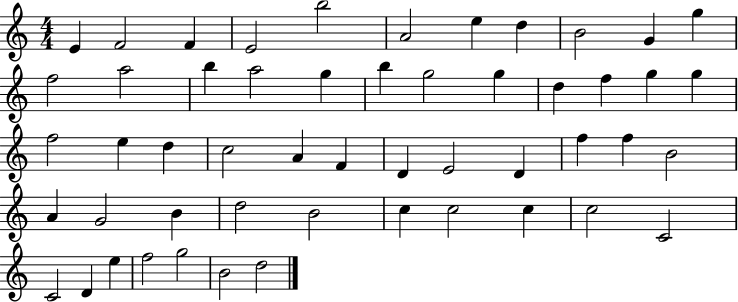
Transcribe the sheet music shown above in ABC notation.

X:1
T:
M:4/4
L:1/8
K:C
E2 F4 F2 | E4 b4 | A4 e2 d2 | B4 G2 g2 |
f4 a4 | b2 a4 g2 | b2 g4 g2 | d2 f2 g2 g2 |
f4 e2 d2 | c4 A2 F2 | D2 E4 D2 | f2 f2 B4 |
A2 G4 B2 | d4 B4 | c2 c4 c2 | c4 C4 |
C4 D2 e2 | f4 g4 | B4 d4 |]